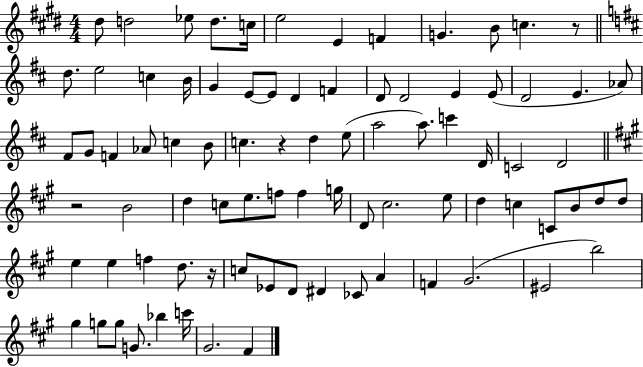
{
  \clef treble
  \numericTimeSignature
  \time 4/4
  \key e \major
  dis''8 d''2 ees''8 d''8. c''16 | e''2 e'4 f'4 | g'4. b'8 c''4. r8 | \bar "||" \break \key d \major d''8. e''2 c''4 b'16 | g'4 e'8~ e'8 d'4 f'4 | d'8 d'2 e'4 e'8( | d'2 e'4. aes'8) | \break fis'8 g'8 f'4 aes'8 c''4 b'8 | c''4. r4 d''4 e''8( | a''2 a''8.) c'''4 d'16 | c'2 d'2 | \break \bar "||" \break \key a \major r2 b'2 | d''4 c''8 e''8. f''8 f''4 g''16 | d'8 cis''2. e''8 | d''4 c''4 c'8 b'8 d''8 d''8 | \break e''4 e''4 f''4 d''8. r16 | c''8 ees'8 d'8 dis'4 ces'8 a'4 | f'4 gis'2.( | eis'2 b''2) | \break gis''4 g''8 g''8 g'8. bes''4 c'''16 | gis'2. fis'4 | \bar "|."
}